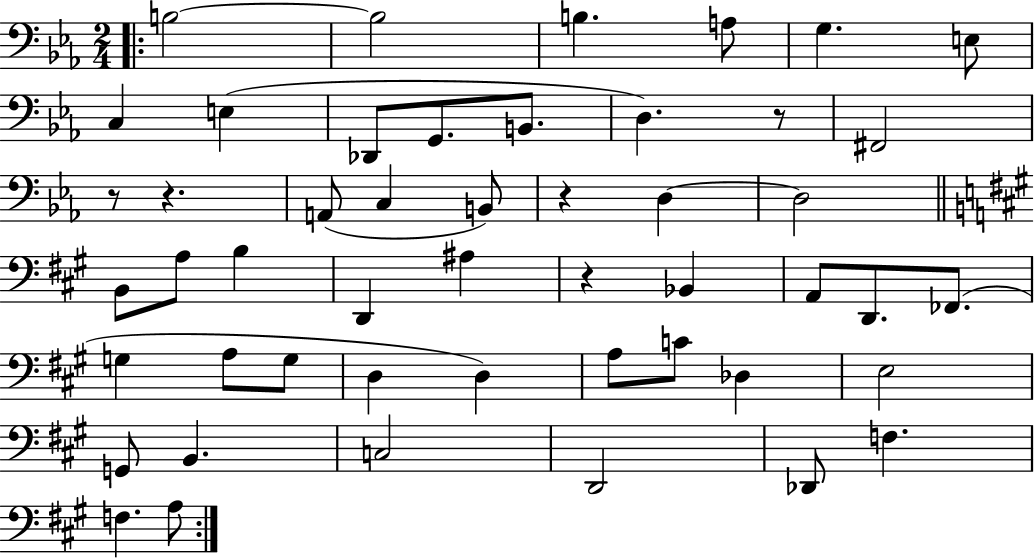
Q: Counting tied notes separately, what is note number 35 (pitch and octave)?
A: Db3